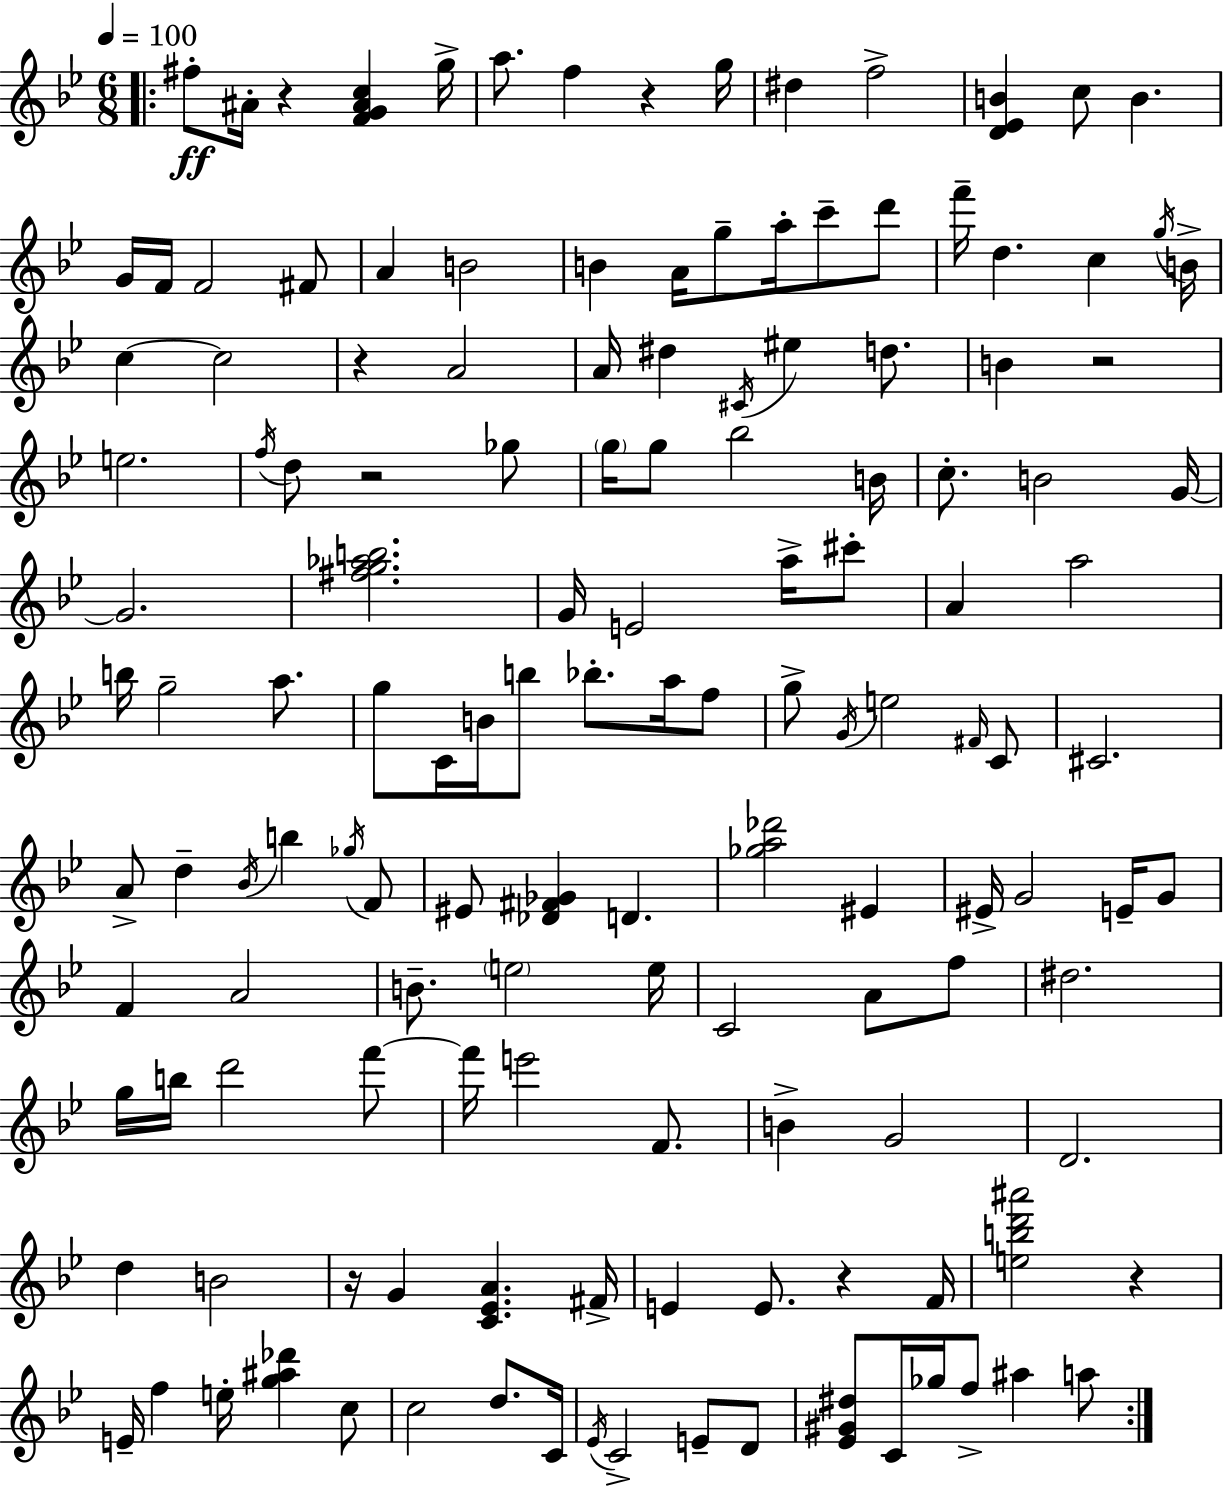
F#5/e A#4/s R/q [F4,G4,A#4,C5]/q G5/s A5/e. F5/q R/q G5/s D#5/q F5/h [D4,Eb4,B4]/q C5/e B4/q. G4/s F4/s F4/h F#4/e A4/q B4/h B4/q A4/s G5/e A5/s C6/e D6/e F6/s D5/q. C5/q {G5/s} B4/s C5/q C5/h R/q A4/h A4/s D#5/q {C#4/s} E#5/q D5/e. B4/q R/h E5/h. {F5/s} D5/e R/h Gb5/e G5/s G5/e Bb5/h B4/s C5/e. B4/h G4/s G4/h. [F#5,G5,Ab5,B5]/h. G4/s E4/h A5/s C#6/e A4/q A5/h B5/s G5/h A5/e. G5/e C4/s B4/s B5/e Bb5/e. A5/s F5/e G5/e {G4/s} E5/h {F#4/s} C4/e C#4/h. A4/e D5/q {Bb4/s} B5/q {Gb5/s} F4/e E#4/e [Db4,F#4,Gb4]/q D4/q. [Gb5,A5,Db6]/h E#4/q E#4/s G4/h E4/s G4/e F4/q A4/h B4/e. E5/h E5/s C4/h A4/e F5/e D#5/h. G5/s B5/s D6/h F6/e F6/s E6/h F4/e. B4/q G4/h D4/h. D5/q B4/h R/s G4/q [C4,Eb4,A4]/q. F#4/s E4/q E4/e. R/q F4/s [E5,B5,D6,A#6]/h R/q E4/s F5/q E5/s [G5,A#5,Db6]/q C5/e C5/h D5/e. C4/s {Eb4/s} C4/h E4/e D4/e [Eb4,G#4,D#5]/e C4/s Gb5/s F5/e A#5/q A5/e